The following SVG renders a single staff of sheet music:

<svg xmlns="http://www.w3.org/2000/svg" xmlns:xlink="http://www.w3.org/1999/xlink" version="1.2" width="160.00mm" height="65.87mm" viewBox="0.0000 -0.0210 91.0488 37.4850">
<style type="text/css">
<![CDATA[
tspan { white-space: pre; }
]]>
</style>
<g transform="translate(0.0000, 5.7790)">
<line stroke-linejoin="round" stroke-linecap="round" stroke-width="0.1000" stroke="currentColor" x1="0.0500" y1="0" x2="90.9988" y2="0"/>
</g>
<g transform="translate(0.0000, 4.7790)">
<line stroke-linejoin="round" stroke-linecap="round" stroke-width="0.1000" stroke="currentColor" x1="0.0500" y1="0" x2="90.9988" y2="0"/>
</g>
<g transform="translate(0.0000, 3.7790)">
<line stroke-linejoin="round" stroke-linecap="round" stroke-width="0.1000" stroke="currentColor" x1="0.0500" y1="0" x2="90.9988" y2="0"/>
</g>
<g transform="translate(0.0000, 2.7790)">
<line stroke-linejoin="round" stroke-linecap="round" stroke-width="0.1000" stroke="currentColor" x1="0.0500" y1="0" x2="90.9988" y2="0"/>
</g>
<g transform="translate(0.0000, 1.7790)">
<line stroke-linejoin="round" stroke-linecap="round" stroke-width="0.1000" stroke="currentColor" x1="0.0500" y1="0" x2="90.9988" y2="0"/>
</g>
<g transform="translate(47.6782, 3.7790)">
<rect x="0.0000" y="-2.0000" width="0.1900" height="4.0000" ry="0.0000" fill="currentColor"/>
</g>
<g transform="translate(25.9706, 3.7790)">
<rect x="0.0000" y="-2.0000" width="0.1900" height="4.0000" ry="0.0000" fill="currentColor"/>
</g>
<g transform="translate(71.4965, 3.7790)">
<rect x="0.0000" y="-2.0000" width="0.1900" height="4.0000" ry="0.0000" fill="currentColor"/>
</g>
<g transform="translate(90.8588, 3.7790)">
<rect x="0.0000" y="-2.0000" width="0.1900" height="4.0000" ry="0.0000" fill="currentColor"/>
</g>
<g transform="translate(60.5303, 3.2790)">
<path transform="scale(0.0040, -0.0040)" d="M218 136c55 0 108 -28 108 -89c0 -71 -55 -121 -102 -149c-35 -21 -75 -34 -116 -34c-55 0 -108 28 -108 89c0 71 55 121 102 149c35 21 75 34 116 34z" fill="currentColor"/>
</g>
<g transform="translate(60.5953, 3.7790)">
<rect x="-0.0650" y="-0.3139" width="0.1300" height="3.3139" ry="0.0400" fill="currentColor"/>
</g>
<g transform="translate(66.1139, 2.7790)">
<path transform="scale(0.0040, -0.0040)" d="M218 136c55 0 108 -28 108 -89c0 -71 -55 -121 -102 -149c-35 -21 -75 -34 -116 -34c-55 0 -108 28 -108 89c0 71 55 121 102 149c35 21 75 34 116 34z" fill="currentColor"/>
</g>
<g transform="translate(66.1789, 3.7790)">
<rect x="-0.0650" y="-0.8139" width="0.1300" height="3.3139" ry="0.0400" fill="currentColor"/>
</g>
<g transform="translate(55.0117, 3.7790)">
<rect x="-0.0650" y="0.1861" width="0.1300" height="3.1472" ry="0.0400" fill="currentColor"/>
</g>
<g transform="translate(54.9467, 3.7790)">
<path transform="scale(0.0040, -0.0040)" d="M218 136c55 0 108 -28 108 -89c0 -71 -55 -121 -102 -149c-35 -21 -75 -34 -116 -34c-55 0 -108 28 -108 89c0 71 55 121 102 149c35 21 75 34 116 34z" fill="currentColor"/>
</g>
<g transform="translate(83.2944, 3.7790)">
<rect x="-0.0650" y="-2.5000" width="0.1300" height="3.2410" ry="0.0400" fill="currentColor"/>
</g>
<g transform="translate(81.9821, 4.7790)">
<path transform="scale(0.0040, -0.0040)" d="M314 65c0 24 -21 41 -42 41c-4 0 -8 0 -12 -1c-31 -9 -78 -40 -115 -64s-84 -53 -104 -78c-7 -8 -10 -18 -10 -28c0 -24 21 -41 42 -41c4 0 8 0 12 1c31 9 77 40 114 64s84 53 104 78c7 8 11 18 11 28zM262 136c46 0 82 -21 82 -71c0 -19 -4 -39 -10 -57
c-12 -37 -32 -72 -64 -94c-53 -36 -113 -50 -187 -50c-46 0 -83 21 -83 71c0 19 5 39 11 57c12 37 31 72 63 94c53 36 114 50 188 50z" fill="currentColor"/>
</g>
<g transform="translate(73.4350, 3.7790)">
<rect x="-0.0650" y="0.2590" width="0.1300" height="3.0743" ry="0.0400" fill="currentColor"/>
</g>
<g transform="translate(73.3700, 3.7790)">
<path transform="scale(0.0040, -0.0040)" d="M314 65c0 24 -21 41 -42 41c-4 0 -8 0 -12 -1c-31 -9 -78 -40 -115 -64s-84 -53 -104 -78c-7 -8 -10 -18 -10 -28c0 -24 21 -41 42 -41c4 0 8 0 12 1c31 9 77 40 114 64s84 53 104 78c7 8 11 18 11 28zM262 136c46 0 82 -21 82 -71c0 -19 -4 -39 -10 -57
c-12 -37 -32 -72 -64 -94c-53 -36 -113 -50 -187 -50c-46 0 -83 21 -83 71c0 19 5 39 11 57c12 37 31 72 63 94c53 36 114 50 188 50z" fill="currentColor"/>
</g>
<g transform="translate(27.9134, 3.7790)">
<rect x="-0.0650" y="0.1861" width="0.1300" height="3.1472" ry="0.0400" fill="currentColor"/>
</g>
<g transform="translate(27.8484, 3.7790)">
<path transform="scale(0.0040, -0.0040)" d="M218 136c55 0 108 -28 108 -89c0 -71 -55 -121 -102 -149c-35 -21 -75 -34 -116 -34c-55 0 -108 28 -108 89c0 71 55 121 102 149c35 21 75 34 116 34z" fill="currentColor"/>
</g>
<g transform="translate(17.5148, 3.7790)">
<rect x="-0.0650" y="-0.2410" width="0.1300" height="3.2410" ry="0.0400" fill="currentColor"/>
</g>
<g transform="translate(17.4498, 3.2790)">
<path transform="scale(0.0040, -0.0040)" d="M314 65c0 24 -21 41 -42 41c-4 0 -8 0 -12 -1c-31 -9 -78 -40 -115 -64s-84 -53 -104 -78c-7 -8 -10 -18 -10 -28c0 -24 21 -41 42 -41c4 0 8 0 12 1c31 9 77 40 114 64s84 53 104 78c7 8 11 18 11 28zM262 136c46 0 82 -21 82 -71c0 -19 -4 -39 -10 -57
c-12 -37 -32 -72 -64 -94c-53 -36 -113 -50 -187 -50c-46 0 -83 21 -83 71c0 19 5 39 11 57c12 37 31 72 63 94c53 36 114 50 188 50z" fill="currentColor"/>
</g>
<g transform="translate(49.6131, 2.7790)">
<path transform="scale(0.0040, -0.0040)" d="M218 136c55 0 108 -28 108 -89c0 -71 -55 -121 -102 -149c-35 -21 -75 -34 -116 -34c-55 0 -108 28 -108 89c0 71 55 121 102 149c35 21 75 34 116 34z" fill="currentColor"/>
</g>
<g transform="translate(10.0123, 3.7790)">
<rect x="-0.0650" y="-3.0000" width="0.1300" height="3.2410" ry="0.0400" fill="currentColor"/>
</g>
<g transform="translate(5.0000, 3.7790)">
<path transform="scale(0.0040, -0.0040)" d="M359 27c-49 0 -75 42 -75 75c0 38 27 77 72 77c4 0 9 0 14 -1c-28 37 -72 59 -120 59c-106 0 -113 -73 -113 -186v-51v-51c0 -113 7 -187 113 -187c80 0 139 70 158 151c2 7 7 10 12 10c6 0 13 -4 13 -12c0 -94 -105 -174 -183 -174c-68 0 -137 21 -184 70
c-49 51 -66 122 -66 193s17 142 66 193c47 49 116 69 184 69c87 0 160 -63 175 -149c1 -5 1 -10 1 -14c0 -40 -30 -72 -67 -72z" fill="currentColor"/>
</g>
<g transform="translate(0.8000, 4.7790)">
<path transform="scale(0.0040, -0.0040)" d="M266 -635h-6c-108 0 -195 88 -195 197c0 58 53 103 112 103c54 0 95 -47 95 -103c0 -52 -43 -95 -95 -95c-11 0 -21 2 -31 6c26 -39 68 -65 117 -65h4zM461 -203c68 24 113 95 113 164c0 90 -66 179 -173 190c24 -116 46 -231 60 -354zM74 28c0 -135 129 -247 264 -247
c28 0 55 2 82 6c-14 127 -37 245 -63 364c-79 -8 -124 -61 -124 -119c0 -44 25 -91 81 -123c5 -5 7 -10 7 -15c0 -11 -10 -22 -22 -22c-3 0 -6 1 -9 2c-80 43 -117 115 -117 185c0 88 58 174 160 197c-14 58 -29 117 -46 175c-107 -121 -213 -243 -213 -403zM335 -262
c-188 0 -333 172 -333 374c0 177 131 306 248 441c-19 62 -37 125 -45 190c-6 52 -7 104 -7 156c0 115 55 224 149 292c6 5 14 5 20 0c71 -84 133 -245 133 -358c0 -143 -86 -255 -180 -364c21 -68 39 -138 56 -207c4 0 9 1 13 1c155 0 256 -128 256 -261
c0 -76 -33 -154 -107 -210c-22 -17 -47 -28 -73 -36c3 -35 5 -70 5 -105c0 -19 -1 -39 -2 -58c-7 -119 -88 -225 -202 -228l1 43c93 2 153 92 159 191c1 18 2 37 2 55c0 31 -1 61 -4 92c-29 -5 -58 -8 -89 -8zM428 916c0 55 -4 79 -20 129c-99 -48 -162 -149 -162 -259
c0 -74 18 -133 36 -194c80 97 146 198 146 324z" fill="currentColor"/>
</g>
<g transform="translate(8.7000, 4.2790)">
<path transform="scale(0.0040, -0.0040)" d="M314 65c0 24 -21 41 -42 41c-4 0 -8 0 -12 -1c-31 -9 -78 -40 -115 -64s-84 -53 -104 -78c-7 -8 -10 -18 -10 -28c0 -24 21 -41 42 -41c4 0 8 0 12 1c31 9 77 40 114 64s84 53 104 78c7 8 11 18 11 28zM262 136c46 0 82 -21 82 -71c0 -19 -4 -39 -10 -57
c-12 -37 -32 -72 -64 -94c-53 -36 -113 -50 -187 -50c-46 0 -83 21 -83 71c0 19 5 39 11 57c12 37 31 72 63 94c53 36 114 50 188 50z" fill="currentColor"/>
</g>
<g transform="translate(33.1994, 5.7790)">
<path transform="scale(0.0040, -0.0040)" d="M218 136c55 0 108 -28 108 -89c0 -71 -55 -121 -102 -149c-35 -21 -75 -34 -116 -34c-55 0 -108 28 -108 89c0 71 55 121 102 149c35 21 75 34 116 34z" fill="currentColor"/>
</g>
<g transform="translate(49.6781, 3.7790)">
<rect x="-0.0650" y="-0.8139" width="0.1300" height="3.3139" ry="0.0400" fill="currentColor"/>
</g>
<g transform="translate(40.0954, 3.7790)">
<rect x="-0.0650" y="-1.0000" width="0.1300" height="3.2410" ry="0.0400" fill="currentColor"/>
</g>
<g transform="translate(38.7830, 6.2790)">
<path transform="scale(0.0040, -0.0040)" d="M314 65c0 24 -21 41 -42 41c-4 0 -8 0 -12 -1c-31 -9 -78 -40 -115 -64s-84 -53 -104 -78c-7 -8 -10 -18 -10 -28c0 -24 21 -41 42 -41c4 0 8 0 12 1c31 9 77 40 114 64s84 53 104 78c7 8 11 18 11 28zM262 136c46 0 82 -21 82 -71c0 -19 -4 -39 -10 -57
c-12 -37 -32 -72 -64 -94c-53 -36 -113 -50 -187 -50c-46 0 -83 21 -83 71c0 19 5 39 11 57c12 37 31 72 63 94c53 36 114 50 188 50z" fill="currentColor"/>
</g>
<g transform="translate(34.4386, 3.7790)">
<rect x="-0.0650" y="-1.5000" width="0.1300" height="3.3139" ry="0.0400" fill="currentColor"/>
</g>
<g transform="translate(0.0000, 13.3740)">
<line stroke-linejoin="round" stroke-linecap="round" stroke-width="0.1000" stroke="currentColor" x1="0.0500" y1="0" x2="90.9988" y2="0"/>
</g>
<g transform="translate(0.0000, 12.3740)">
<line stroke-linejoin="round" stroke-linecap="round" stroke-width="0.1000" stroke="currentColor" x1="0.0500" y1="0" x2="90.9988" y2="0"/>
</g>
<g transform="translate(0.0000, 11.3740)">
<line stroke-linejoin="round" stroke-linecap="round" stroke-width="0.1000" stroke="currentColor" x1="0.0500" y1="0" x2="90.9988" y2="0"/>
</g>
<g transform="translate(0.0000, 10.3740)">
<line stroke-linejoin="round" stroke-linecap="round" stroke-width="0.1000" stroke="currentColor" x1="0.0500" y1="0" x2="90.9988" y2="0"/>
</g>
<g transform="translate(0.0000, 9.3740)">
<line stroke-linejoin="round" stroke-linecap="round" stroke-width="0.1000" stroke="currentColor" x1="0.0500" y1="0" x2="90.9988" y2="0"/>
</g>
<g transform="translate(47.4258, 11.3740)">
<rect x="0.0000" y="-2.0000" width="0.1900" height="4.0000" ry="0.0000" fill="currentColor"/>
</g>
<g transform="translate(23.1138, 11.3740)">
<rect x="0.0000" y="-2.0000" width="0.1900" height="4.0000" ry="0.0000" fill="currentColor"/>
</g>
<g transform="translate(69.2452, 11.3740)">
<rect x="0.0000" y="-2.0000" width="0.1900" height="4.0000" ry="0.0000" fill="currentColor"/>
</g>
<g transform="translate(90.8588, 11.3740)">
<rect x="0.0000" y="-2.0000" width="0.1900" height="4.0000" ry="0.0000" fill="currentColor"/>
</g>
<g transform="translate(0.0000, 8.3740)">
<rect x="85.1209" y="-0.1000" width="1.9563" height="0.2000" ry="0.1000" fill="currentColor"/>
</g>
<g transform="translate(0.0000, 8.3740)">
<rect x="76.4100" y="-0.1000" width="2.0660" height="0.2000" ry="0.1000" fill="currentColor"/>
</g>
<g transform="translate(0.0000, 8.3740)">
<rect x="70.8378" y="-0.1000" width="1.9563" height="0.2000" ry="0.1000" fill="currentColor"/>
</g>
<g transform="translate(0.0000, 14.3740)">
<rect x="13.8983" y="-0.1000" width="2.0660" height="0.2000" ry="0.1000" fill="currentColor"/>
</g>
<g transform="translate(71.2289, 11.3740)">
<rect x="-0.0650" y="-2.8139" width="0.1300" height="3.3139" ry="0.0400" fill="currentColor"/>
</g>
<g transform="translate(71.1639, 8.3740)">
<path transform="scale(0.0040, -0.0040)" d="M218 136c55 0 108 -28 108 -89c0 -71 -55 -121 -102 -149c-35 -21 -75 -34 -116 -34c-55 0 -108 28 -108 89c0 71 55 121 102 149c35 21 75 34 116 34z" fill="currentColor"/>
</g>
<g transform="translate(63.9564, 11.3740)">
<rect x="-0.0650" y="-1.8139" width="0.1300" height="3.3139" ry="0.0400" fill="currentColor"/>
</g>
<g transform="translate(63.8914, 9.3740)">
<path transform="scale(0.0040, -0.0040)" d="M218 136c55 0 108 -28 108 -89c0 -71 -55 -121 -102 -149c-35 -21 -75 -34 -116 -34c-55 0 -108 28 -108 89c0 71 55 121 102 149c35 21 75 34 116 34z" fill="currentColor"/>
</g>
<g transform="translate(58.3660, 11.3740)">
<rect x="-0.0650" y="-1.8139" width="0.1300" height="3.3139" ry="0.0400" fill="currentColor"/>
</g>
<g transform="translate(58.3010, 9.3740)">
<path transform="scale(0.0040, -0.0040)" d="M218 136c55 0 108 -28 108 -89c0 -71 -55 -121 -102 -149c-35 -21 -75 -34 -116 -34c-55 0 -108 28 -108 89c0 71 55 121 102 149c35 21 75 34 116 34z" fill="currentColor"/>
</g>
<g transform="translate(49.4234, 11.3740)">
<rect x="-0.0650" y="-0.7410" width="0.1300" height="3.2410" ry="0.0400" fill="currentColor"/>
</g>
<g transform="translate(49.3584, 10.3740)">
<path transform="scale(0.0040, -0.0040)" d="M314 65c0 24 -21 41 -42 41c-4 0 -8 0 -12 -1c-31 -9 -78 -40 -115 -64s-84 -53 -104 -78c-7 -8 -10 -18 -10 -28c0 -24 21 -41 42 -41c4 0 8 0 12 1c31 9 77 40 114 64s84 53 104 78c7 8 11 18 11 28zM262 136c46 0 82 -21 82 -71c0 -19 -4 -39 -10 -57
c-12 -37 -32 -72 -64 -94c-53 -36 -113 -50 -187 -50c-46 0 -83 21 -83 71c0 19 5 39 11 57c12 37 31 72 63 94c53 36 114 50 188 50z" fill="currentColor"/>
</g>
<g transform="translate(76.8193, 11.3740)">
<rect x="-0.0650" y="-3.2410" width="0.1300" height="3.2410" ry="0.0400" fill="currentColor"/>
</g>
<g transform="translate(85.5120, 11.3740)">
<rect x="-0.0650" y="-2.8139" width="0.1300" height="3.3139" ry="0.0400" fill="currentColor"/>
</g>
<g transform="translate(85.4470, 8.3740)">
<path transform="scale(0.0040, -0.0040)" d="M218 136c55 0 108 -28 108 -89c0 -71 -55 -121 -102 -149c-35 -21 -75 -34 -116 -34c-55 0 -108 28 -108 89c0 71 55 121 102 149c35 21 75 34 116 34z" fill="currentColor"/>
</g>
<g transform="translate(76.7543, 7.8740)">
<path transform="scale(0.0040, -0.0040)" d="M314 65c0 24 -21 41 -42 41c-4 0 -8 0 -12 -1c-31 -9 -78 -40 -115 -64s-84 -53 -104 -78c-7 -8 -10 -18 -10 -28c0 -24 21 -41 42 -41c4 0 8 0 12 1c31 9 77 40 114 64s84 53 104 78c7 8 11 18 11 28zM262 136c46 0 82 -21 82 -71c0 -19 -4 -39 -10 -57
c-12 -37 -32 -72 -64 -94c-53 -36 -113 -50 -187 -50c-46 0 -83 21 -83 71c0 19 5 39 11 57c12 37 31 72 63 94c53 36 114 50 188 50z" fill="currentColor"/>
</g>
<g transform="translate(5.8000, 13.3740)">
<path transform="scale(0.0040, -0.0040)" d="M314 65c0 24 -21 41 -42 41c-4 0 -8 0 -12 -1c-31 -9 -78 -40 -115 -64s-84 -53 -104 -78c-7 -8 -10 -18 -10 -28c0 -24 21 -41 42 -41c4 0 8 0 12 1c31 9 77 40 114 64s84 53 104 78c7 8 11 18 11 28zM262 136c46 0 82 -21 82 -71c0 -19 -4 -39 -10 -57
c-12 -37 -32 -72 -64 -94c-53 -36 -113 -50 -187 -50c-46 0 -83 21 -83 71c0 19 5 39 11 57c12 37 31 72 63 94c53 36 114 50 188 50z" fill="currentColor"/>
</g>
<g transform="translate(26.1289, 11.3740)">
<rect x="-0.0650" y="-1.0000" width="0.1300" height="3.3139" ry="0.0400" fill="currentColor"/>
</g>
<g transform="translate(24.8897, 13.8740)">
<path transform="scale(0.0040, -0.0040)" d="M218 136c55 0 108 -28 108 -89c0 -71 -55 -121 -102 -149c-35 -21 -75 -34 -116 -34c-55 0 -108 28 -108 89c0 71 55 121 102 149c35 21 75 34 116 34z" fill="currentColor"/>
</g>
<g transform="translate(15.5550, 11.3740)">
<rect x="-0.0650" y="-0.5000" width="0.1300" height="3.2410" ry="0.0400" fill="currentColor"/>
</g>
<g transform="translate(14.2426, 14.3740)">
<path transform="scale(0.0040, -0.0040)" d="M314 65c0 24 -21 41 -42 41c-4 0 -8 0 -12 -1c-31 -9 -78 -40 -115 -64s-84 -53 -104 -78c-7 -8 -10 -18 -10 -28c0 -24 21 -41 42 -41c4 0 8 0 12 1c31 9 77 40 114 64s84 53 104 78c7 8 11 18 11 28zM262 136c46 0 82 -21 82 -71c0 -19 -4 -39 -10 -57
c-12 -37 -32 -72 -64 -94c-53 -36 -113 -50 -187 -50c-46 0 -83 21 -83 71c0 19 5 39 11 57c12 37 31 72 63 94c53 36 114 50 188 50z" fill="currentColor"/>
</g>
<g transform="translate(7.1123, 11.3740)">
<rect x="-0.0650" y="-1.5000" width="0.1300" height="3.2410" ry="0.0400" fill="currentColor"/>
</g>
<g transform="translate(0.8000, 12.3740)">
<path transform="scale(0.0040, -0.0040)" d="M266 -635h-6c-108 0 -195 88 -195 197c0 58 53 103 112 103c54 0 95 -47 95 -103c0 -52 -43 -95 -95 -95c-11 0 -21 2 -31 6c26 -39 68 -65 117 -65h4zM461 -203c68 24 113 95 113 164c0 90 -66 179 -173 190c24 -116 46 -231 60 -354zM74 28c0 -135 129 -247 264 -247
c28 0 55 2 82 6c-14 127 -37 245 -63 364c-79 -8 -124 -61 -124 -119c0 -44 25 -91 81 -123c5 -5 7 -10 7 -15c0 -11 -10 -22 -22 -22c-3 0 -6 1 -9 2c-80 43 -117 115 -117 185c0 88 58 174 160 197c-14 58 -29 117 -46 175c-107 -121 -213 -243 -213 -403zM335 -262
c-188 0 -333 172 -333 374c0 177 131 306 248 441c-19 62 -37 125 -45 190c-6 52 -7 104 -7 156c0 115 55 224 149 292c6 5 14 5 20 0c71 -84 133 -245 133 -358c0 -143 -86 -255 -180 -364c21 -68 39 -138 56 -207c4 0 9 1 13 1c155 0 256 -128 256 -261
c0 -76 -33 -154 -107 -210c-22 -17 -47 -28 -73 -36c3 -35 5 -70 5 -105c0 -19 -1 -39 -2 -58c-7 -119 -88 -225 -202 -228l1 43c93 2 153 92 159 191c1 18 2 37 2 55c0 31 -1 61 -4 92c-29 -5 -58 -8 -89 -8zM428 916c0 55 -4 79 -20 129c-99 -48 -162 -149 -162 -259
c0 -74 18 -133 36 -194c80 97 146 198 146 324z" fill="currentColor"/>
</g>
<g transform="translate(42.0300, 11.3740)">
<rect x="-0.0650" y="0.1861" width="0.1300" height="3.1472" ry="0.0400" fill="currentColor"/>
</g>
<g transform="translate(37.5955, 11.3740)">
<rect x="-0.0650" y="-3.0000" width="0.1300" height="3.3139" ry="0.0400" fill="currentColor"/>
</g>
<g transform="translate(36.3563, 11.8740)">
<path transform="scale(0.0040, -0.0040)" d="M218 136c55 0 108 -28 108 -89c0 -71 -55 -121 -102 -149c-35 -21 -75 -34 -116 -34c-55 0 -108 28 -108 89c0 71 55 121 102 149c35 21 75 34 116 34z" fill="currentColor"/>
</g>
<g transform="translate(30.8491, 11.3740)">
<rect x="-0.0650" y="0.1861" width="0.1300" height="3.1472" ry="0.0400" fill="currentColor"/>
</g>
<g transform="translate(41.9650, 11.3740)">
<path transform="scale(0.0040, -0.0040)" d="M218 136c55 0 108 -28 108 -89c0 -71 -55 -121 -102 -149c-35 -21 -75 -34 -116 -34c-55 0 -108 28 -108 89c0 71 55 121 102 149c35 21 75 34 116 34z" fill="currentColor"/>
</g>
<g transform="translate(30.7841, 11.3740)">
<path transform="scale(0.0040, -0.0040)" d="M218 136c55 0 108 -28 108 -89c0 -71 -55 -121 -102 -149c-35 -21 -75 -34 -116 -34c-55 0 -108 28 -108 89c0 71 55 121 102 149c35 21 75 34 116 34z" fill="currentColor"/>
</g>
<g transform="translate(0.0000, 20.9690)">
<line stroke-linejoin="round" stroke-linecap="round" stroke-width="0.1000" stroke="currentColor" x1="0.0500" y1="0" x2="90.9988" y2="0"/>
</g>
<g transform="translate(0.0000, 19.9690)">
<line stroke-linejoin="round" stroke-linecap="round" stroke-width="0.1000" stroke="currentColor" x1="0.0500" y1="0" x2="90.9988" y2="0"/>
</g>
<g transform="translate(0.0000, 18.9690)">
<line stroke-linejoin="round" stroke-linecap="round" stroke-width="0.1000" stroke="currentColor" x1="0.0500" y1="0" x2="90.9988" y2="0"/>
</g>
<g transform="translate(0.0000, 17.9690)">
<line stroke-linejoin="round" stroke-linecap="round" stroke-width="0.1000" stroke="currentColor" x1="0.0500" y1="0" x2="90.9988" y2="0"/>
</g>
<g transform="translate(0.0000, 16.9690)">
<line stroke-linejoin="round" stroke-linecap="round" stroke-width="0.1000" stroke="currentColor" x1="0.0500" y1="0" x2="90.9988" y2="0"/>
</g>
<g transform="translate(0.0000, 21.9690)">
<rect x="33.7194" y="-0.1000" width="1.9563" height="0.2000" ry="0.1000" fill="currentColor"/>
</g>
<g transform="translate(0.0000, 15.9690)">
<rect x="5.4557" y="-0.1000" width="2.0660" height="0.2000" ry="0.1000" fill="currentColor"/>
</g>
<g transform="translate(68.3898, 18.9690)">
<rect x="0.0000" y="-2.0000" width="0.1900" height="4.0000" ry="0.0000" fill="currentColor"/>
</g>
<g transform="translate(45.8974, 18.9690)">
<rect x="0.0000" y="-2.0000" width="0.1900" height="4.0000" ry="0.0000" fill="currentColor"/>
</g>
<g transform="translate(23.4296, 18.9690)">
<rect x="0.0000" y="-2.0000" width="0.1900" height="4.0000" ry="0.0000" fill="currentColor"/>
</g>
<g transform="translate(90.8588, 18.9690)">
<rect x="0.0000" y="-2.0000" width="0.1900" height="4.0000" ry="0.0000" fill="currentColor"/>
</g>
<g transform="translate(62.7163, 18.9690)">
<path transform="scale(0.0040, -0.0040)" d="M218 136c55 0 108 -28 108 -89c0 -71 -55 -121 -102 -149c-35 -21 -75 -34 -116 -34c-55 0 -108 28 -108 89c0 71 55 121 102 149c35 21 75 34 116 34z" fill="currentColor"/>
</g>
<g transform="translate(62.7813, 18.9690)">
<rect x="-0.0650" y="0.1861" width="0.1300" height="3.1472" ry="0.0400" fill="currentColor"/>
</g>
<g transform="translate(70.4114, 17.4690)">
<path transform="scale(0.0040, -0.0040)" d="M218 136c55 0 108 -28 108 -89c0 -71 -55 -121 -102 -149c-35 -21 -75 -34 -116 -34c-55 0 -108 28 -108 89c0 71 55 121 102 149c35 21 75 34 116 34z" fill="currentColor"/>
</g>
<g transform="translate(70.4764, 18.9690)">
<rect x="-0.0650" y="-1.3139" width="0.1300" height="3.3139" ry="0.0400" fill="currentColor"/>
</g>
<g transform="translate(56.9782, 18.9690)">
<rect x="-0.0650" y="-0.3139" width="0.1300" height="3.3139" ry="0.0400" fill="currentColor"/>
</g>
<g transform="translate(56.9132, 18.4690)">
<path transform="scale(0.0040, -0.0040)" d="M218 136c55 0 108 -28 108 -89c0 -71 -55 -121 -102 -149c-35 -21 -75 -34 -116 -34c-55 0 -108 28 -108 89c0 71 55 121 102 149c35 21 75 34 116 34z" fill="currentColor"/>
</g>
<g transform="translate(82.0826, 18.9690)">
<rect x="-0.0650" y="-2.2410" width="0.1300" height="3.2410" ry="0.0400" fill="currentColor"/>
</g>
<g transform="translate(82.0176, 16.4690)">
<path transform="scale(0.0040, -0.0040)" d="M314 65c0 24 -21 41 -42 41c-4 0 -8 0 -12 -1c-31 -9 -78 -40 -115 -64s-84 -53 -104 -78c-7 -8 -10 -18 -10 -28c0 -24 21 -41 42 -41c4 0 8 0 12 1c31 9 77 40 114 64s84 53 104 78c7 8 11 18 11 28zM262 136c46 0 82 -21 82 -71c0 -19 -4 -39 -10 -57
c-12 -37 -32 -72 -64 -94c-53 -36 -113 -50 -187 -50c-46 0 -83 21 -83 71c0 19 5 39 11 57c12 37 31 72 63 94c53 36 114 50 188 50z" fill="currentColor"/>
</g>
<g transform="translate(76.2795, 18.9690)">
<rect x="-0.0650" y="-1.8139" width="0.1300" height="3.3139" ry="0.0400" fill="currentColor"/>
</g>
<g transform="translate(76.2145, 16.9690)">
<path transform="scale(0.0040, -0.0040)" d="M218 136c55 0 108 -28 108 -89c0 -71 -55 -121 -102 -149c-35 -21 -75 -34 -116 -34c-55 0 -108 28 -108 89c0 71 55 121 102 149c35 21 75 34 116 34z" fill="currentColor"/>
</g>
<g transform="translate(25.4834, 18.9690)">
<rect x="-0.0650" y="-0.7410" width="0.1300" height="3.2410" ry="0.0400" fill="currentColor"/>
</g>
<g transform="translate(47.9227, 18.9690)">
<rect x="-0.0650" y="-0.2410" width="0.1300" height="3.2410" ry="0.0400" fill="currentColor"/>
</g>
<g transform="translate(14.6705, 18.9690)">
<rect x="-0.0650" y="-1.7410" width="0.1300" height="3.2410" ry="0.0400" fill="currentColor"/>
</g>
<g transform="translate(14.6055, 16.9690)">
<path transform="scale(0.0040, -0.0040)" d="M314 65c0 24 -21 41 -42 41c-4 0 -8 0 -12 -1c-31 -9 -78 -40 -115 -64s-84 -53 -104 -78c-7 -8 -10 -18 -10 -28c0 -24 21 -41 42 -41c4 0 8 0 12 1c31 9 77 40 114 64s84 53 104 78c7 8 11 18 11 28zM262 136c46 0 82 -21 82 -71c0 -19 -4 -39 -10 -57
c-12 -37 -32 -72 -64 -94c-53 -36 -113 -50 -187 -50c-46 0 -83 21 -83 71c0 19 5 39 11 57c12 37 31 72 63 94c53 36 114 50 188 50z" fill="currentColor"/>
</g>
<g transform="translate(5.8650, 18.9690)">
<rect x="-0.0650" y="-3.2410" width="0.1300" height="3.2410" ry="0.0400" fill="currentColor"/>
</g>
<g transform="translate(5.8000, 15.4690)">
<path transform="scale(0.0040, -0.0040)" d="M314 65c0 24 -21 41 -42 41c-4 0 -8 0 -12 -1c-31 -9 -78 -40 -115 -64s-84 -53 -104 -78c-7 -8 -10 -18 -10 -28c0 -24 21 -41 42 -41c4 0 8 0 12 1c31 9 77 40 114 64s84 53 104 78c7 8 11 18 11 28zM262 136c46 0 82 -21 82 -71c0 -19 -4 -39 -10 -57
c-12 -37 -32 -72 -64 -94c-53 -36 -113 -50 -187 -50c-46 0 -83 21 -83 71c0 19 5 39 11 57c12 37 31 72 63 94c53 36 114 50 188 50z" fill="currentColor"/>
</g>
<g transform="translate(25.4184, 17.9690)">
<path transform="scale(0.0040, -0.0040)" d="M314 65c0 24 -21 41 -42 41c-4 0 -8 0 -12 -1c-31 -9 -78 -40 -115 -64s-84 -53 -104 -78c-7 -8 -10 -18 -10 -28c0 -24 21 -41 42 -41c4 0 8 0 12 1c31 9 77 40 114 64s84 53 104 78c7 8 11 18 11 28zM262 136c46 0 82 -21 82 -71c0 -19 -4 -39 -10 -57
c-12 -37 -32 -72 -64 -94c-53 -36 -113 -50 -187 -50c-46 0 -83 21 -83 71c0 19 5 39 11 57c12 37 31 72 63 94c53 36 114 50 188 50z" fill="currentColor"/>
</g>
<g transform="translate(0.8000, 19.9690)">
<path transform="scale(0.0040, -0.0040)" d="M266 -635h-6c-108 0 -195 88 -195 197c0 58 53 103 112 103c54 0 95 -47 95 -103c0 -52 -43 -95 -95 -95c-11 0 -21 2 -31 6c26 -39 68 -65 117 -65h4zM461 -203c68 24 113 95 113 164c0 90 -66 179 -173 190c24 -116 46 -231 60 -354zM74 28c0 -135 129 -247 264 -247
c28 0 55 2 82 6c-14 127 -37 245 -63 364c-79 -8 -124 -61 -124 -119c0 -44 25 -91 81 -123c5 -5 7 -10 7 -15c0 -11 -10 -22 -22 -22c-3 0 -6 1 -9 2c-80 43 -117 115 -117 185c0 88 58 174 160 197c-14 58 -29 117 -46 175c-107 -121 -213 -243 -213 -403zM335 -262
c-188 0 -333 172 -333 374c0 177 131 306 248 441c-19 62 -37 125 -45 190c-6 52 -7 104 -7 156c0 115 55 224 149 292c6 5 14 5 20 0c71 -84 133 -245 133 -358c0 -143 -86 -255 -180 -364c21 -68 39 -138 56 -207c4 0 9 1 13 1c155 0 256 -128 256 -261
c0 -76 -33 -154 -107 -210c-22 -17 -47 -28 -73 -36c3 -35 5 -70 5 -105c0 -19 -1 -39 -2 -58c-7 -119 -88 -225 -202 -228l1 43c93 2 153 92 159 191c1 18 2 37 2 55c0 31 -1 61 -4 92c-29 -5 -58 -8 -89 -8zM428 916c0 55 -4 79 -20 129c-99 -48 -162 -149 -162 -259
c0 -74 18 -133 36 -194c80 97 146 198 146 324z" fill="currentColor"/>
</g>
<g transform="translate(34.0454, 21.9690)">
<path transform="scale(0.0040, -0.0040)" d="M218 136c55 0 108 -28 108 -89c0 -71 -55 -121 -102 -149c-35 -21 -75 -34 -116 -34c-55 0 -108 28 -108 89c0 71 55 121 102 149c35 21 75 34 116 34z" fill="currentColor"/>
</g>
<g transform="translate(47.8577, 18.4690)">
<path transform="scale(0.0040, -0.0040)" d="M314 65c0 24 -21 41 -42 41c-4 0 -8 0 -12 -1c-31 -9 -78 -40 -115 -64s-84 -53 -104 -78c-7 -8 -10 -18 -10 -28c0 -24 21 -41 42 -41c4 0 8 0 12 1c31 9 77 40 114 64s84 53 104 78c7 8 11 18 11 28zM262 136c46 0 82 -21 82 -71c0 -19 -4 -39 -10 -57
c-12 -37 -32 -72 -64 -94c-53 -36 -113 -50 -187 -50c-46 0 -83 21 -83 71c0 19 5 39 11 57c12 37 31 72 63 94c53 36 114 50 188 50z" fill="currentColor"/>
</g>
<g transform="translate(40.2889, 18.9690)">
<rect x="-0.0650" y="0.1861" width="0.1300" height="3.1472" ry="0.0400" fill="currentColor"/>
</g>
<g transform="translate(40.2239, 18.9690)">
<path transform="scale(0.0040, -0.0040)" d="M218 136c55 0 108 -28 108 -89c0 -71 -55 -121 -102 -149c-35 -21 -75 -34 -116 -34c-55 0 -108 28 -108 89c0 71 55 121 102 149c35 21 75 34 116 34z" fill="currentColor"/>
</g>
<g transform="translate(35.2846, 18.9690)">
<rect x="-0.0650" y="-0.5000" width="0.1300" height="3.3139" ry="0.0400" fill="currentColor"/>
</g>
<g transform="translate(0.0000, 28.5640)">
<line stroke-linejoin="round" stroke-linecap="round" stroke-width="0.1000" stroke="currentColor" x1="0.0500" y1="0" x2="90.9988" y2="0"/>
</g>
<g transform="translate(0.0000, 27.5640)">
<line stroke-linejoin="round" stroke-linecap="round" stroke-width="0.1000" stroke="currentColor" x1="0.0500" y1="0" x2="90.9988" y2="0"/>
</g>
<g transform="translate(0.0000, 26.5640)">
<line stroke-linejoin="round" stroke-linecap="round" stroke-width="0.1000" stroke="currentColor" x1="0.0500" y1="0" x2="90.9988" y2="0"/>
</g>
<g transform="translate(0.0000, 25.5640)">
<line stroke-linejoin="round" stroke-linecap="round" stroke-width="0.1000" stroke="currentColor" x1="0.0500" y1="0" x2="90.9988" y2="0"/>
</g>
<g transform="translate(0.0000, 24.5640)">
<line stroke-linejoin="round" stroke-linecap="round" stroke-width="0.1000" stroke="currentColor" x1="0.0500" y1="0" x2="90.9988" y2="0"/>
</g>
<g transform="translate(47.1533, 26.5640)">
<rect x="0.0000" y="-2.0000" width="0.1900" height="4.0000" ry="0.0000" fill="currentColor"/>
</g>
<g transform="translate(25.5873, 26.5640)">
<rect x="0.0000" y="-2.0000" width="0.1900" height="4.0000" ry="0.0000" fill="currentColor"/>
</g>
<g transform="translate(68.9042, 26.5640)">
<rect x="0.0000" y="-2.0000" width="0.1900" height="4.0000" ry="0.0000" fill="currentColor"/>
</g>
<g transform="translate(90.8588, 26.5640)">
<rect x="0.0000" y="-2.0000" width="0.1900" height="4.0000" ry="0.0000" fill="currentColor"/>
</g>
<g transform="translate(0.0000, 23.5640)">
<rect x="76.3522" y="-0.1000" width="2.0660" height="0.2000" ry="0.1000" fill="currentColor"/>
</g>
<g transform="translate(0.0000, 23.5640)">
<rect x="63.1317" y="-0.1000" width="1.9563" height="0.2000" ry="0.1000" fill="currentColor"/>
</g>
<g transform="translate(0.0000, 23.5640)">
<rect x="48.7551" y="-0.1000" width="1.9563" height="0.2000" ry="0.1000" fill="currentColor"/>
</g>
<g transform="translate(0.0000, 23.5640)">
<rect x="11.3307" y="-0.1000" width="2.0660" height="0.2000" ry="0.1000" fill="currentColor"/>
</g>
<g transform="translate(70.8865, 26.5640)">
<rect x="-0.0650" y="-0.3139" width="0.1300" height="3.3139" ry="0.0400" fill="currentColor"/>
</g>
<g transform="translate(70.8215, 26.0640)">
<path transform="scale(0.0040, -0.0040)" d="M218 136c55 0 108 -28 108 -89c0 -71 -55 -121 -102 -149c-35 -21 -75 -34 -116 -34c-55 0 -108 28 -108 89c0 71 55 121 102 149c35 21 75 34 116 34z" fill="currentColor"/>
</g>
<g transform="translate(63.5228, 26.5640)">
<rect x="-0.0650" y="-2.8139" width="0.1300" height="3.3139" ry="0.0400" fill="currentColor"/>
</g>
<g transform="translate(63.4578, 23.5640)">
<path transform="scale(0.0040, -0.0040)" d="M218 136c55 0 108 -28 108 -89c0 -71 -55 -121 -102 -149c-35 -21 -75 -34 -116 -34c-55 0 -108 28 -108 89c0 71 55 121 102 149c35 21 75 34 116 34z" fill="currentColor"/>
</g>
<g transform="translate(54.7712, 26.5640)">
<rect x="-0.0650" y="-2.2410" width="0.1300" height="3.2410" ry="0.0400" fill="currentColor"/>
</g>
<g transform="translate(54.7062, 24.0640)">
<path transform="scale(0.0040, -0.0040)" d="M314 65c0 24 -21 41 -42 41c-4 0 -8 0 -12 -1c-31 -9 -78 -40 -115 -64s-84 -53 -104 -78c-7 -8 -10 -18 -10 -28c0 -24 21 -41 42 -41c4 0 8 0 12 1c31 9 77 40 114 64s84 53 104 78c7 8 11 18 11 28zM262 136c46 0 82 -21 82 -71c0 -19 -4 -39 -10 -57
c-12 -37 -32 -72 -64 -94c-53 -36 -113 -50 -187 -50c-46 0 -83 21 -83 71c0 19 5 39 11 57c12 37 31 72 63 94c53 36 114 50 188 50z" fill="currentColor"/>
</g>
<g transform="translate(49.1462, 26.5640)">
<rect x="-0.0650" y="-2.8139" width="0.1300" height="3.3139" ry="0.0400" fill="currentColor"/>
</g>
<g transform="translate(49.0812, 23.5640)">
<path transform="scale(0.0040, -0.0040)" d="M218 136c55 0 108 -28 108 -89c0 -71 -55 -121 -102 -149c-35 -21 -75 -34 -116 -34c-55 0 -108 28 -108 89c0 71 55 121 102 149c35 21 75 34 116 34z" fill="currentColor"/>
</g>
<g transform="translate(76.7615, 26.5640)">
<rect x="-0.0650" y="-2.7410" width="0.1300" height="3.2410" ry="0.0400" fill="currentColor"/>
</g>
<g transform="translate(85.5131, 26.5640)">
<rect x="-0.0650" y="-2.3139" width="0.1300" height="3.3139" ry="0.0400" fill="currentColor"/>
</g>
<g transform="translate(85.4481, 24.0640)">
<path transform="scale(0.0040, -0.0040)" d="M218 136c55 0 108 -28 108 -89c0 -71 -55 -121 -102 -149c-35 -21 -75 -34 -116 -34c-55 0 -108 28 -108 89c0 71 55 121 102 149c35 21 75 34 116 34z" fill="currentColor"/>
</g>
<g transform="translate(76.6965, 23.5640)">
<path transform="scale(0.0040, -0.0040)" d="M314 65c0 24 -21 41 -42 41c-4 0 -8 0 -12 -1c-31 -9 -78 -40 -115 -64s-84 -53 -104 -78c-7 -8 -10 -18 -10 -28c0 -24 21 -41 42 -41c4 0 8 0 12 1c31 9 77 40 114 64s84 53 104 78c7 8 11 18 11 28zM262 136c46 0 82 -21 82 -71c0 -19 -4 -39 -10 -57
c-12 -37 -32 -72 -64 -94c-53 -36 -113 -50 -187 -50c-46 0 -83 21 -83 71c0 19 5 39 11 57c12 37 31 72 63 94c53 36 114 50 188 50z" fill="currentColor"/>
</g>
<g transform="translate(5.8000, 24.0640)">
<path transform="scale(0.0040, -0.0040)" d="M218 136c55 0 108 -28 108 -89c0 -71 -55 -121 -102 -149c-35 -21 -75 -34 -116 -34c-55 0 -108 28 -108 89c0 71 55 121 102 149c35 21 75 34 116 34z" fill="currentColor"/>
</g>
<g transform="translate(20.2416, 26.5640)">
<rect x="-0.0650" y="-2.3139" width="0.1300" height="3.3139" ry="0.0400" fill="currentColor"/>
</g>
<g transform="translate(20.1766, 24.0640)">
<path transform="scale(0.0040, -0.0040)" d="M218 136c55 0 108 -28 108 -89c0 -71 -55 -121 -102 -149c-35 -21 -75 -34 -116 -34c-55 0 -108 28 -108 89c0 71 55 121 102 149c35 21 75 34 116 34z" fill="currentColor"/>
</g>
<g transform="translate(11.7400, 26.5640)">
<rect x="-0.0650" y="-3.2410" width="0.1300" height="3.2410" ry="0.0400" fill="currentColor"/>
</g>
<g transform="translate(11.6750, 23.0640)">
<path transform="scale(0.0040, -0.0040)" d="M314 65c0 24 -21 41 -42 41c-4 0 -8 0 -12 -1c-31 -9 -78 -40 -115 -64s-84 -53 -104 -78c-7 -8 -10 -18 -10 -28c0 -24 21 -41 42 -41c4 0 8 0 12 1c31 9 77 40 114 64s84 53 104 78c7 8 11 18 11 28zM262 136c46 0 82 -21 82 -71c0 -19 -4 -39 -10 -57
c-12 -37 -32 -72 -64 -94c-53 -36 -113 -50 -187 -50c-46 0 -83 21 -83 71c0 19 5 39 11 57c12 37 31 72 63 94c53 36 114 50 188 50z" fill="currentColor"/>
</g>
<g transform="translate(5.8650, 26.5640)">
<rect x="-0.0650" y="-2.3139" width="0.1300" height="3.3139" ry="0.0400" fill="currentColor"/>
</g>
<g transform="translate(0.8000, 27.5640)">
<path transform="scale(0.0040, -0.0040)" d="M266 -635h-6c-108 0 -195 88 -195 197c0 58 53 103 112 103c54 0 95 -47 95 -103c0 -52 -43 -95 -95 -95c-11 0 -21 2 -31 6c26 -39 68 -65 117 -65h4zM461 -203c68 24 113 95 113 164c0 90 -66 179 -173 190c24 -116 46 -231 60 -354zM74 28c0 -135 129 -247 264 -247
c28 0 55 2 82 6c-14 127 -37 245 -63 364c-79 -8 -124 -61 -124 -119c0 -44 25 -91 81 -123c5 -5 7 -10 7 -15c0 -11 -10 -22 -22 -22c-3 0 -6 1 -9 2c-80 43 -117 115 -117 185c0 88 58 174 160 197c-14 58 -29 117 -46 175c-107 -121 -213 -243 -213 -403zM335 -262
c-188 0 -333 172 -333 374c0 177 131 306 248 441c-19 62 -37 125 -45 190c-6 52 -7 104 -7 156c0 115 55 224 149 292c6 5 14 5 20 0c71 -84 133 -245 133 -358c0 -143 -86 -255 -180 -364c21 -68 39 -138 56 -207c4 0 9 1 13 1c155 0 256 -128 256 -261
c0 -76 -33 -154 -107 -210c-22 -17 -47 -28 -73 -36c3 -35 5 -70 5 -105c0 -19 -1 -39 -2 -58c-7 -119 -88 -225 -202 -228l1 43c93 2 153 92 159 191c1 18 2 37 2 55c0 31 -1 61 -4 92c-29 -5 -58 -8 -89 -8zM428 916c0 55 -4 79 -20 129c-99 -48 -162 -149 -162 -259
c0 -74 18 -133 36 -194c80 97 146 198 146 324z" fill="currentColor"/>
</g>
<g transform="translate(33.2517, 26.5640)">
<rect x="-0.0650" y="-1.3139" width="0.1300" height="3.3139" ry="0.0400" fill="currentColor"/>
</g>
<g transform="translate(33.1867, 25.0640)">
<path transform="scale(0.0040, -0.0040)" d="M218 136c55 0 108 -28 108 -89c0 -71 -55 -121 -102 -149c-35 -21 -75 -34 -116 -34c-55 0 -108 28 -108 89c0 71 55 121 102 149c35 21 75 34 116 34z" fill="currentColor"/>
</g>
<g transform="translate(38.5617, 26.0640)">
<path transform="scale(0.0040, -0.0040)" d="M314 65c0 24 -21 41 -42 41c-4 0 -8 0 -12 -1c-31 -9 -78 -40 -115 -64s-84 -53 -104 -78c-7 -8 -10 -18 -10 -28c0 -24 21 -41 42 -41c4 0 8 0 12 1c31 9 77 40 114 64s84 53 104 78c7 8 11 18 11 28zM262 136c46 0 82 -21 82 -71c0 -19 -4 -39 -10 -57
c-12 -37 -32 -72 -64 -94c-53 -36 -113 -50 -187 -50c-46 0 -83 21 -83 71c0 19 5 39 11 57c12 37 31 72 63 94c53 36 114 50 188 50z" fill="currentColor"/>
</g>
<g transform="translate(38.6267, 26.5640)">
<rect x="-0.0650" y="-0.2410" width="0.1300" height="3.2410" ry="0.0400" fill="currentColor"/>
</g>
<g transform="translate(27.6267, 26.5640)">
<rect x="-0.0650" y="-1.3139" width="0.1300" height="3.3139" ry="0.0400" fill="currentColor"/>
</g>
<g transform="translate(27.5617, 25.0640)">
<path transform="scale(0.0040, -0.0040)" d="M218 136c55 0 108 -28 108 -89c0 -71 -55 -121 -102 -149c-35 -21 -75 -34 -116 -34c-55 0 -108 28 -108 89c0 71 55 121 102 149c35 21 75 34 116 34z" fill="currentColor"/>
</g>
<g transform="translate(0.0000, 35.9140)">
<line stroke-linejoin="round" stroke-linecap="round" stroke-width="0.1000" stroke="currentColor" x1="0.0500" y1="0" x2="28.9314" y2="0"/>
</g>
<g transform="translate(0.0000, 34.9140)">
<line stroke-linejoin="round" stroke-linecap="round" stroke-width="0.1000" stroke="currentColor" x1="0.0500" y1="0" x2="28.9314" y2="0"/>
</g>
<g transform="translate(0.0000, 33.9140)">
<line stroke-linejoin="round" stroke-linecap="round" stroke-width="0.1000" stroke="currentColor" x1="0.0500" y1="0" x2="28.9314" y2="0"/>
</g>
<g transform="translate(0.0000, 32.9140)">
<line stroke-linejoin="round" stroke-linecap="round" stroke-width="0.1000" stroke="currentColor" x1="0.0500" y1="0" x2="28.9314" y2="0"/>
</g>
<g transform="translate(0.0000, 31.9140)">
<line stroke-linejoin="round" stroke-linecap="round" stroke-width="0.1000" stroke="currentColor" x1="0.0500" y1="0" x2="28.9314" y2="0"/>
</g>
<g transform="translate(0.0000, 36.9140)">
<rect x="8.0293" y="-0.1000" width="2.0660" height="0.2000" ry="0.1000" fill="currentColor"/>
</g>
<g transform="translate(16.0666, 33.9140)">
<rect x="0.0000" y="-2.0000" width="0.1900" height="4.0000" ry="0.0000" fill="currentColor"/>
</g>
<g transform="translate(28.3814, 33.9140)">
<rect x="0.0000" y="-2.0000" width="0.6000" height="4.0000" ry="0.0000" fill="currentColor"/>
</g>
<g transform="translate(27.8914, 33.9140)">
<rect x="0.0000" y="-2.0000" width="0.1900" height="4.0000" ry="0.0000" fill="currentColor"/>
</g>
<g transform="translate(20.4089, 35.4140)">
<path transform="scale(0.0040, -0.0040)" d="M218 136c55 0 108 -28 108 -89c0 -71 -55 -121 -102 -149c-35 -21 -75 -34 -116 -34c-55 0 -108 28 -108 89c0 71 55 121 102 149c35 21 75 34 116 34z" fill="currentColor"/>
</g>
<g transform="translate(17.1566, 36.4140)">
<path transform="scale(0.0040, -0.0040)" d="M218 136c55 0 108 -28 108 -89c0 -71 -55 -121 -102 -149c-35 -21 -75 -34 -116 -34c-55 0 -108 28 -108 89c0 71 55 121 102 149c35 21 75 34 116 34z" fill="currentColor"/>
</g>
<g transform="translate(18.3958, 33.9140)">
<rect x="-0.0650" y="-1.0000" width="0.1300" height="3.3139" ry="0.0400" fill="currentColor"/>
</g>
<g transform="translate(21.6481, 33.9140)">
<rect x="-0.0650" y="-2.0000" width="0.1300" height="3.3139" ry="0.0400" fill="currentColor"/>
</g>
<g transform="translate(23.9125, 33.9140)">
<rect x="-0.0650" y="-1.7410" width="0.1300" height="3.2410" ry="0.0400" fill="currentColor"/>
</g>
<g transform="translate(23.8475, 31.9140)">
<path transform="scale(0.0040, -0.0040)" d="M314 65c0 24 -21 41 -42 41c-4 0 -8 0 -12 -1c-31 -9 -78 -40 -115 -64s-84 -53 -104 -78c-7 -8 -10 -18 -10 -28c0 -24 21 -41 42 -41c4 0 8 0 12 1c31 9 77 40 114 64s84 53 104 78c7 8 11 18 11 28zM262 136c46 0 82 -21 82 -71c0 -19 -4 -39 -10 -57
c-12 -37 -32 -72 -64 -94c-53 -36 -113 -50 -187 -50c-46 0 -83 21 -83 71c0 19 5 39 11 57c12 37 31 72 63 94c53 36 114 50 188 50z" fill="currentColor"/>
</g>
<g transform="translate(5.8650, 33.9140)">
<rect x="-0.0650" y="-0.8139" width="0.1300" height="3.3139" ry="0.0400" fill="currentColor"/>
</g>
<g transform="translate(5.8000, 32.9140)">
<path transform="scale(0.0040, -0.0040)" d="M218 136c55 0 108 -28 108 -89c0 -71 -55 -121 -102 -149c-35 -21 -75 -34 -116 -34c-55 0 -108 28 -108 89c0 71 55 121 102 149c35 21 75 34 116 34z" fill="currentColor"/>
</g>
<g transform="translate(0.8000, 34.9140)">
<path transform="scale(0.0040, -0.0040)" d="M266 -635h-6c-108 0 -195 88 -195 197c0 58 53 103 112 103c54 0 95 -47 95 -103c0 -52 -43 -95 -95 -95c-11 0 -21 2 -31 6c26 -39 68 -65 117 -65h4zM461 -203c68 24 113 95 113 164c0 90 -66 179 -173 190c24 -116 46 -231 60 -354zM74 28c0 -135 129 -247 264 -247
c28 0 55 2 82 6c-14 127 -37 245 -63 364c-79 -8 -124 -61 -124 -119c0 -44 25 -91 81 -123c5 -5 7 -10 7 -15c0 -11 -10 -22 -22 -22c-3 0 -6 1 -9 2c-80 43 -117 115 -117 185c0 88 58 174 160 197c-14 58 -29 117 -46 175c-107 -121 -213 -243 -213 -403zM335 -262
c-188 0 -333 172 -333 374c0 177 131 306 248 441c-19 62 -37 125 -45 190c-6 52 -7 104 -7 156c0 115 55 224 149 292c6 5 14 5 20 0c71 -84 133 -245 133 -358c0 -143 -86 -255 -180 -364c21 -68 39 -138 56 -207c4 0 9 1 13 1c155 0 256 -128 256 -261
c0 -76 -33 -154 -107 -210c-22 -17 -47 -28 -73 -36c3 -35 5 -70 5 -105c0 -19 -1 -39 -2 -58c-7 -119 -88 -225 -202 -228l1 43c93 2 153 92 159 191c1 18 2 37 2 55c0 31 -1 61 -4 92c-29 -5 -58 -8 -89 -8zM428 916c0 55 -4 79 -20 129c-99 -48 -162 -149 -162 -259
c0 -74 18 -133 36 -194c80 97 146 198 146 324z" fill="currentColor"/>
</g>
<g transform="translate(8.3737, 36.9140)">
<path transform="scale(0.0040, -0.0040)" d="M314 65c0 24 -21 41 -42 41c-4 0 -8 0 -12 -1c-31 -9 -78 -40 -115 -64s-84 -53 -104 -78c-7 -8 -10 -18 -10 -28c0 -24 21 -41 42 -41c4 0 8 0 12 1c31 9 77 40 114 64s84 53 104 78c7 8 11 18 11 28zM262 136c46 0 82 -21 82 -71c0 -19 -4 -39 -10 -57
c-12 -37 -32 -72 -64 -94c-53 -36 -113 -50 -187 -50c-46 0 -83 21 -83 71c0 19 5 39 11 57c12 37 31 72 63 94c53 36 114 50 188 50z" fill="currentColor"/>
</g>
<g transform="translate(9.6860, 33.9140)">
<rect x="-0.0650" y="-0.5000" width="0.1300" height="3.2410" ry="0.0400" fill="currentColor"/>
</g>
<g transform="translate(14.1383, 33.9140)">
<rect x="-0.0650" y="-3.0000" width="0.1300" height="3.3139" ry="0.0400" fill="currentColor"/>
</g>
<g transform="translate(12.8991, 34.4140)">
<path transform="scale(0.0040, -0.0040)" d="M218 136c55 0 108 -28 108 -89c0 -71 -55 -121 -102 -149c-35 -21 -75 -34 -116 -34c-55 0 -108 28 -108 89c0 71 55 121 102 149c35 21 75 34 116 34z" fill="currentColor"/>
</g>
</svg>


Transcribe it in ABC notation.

X:1
T:
M:C
L:1/8
K:C
A4 c4 | B2 E2 D4 | d2 B2 c2 d2 | B4 G4 |
E4 C4 | D2 B2 A2 B2 | d4 f2 f2 | a2 b4 a2 |
b4 f4 | d4 C2 B2 | c4 c2 B2 | e2 f2 g4 |
g2 b4 g2 | e2 e2 c4 | a2 g4 a2 | c2 a4 g2 |
d2 C4 A2 | D2 F2 f4 |]